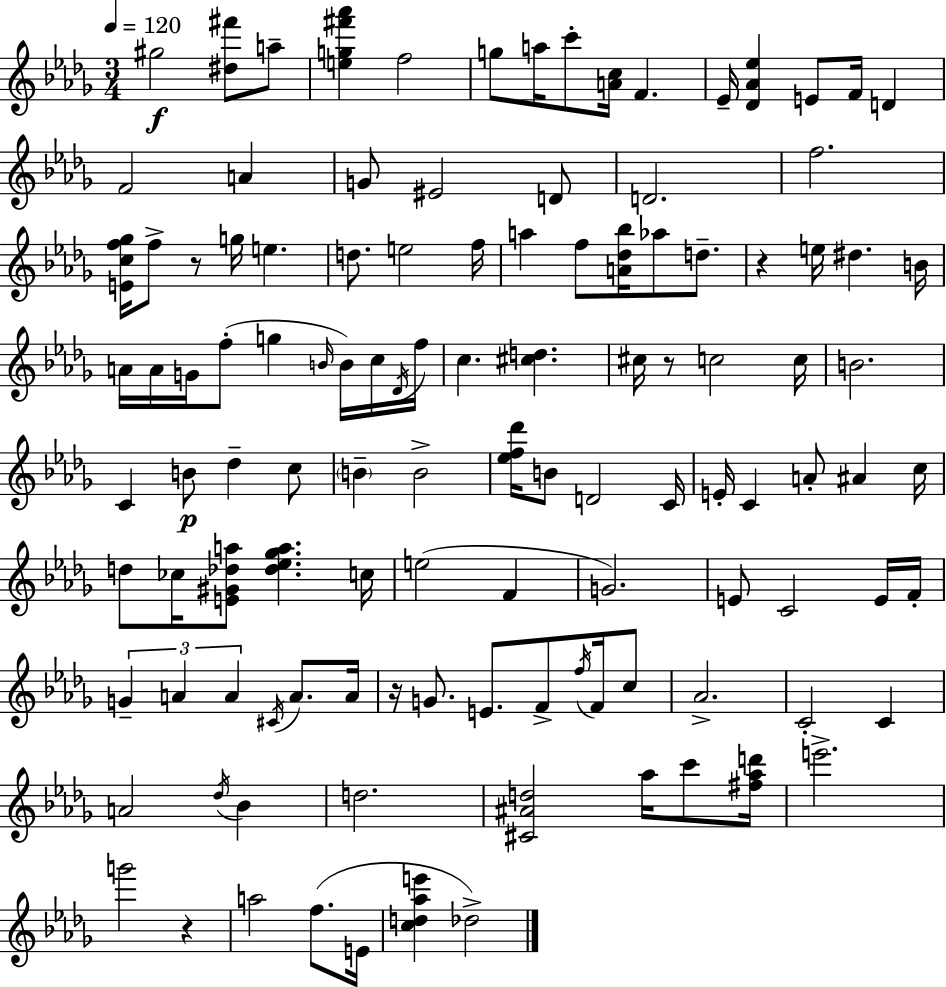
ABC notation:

X:1
T:
M:3/4
L:1/8
Q:1/4=120
K:Bbm
!f!^g4 [^d^f'] !tenuto!=a | [=e=g^f'a']2 =f4 | =g =a/2 .c' [=Ac]/2 F3 | !tenuto!E/2 [DAe]2 =E F/2 =D2 |
F4 =A2 | =G ^E4 =D | =D6 | f6 |
[=Ecfg]/2 !accent!f z =g/2 =e3 | =d3/2 =e4 f/2 | =a2 f [=Adb]/2 _a !tenuto!=d3/2 | z2 =e/2 ^d3 =B/2 |
=A/2 =A/2 =G/2 (.f =g2 {=B/2} =B/2) c/2 {/D/2} f/2 | c3 [^c=d]3 | ^c/2 z =c4 =c/2 | =B6 |
C2 !p!=B !tenuto!d2 c | !tenuto!=B2 !accent!=B4 | [efd']/2 =B =D4 C/2 | .=E/2 C2 .=A ^A2 c/2 |
=d _c/2 [=E^G_d=a] [_d_e_g=a]3 =c/2 | (=e4 F2 | =G6) | =E C4 =E/2 .F/2 |
(3!tenuto!=G2 =A2 =A2 {/^C/2} =A3/2 =A/2 | z/2 =G3/2 =E3/2 !accent!F {/f/2} F/2 c | !accent!A6 | .C4 C2 |
=A4 {/d/2} B2 | =d6 | [^C^A=d]4 _a/2 =c' [^f_a=d']/2 | !accent!=e'6 |
=g'4 z2 | =a4 (f3/2 =E/2 | [c=da=e']2 !accent!_d4) |]